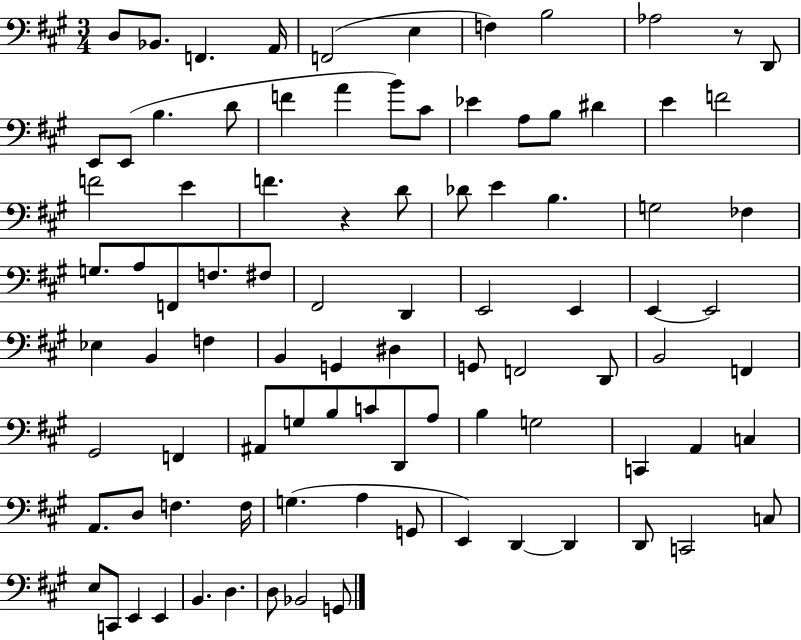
X:1
T:
M:3/4
L:1/8
K:A clef=bass
D, _B,,3/2 =F,,3 A,,/2 | (=F,,4 E,2 | =F,2) B,4 | _A,4 z D,, |
E,, (E,, B,3 D | =F2 A2 B) C | _E2 A, B, ^D2 | E2 =F4 |
=F4 E2 | =F3 z2 D | _D E2 B,3 | =G,4 _F,2 |
=G,3/2 A, =F,, =F,3/2 ^F, | F,,4 D,,2 | E,,4 E,,2 | E,,2- E,,4 |
_E,2 B,,2 =F,2 | B,,2 =G,,2 ^D,2 | =G,, =F,,4 D,, | B,,4 =F,,2 |
G,,4 =F,,2 | ^A,, =G, B, =C D,, =A, | B,2 =G,4 | =C,,2 A,,2 =C,2 |
A,,3/2 D, =F,3 =F,/2 | (=G,3 A,2 =G,, | E,,2) D,,2- D,,2 | D,, =C,,4 =C, |
E, =C,, E,,2 E,,2 | B,,3 D,3 | D, _B,,4 =G,, |]